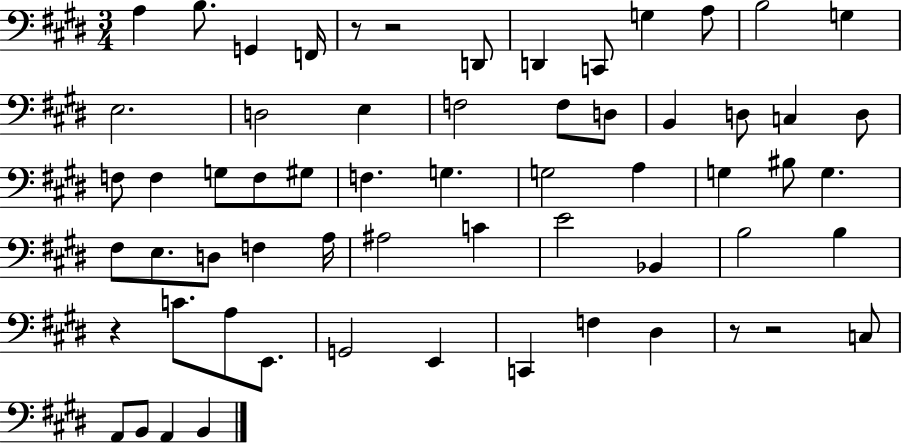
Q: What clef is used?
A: bass